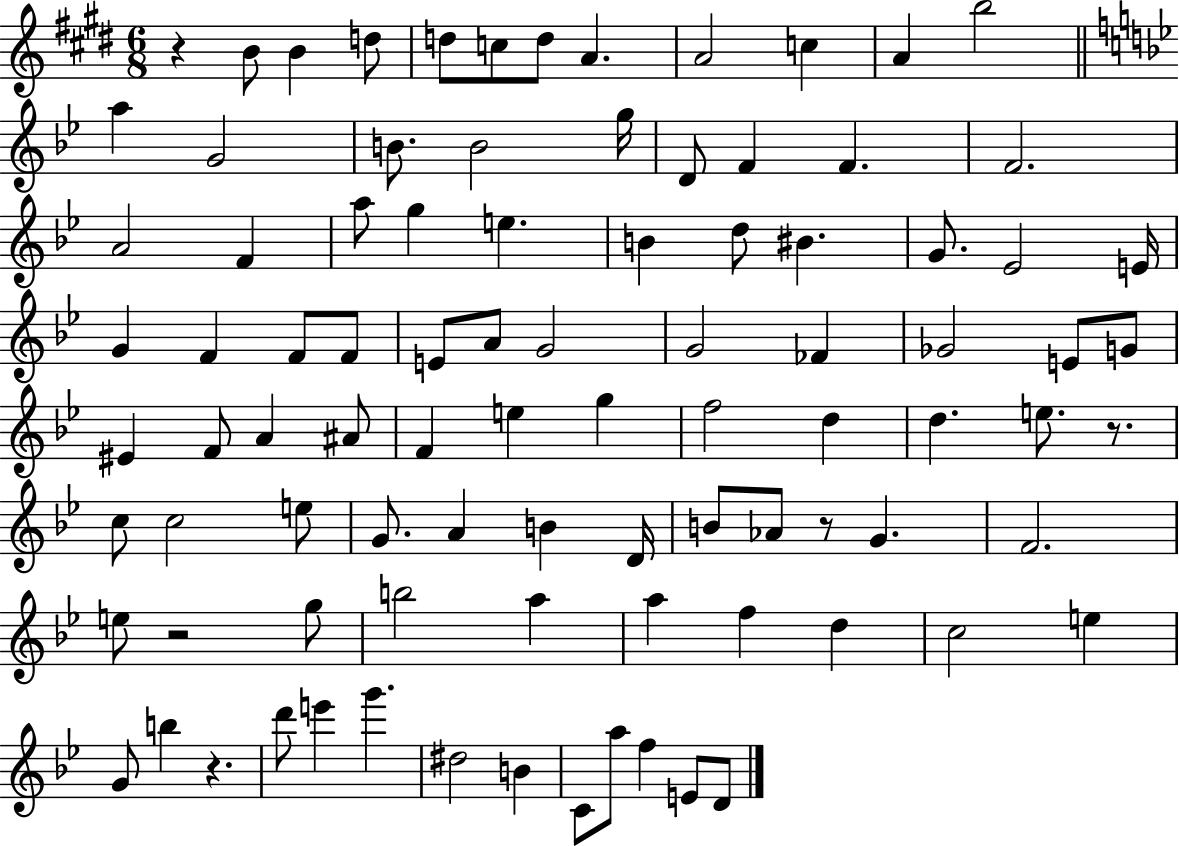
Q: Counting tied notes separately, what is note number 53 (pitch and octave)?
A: D5